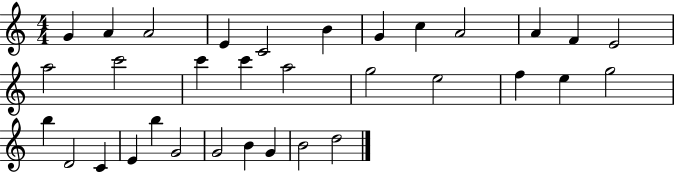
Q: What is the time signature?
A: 4/4